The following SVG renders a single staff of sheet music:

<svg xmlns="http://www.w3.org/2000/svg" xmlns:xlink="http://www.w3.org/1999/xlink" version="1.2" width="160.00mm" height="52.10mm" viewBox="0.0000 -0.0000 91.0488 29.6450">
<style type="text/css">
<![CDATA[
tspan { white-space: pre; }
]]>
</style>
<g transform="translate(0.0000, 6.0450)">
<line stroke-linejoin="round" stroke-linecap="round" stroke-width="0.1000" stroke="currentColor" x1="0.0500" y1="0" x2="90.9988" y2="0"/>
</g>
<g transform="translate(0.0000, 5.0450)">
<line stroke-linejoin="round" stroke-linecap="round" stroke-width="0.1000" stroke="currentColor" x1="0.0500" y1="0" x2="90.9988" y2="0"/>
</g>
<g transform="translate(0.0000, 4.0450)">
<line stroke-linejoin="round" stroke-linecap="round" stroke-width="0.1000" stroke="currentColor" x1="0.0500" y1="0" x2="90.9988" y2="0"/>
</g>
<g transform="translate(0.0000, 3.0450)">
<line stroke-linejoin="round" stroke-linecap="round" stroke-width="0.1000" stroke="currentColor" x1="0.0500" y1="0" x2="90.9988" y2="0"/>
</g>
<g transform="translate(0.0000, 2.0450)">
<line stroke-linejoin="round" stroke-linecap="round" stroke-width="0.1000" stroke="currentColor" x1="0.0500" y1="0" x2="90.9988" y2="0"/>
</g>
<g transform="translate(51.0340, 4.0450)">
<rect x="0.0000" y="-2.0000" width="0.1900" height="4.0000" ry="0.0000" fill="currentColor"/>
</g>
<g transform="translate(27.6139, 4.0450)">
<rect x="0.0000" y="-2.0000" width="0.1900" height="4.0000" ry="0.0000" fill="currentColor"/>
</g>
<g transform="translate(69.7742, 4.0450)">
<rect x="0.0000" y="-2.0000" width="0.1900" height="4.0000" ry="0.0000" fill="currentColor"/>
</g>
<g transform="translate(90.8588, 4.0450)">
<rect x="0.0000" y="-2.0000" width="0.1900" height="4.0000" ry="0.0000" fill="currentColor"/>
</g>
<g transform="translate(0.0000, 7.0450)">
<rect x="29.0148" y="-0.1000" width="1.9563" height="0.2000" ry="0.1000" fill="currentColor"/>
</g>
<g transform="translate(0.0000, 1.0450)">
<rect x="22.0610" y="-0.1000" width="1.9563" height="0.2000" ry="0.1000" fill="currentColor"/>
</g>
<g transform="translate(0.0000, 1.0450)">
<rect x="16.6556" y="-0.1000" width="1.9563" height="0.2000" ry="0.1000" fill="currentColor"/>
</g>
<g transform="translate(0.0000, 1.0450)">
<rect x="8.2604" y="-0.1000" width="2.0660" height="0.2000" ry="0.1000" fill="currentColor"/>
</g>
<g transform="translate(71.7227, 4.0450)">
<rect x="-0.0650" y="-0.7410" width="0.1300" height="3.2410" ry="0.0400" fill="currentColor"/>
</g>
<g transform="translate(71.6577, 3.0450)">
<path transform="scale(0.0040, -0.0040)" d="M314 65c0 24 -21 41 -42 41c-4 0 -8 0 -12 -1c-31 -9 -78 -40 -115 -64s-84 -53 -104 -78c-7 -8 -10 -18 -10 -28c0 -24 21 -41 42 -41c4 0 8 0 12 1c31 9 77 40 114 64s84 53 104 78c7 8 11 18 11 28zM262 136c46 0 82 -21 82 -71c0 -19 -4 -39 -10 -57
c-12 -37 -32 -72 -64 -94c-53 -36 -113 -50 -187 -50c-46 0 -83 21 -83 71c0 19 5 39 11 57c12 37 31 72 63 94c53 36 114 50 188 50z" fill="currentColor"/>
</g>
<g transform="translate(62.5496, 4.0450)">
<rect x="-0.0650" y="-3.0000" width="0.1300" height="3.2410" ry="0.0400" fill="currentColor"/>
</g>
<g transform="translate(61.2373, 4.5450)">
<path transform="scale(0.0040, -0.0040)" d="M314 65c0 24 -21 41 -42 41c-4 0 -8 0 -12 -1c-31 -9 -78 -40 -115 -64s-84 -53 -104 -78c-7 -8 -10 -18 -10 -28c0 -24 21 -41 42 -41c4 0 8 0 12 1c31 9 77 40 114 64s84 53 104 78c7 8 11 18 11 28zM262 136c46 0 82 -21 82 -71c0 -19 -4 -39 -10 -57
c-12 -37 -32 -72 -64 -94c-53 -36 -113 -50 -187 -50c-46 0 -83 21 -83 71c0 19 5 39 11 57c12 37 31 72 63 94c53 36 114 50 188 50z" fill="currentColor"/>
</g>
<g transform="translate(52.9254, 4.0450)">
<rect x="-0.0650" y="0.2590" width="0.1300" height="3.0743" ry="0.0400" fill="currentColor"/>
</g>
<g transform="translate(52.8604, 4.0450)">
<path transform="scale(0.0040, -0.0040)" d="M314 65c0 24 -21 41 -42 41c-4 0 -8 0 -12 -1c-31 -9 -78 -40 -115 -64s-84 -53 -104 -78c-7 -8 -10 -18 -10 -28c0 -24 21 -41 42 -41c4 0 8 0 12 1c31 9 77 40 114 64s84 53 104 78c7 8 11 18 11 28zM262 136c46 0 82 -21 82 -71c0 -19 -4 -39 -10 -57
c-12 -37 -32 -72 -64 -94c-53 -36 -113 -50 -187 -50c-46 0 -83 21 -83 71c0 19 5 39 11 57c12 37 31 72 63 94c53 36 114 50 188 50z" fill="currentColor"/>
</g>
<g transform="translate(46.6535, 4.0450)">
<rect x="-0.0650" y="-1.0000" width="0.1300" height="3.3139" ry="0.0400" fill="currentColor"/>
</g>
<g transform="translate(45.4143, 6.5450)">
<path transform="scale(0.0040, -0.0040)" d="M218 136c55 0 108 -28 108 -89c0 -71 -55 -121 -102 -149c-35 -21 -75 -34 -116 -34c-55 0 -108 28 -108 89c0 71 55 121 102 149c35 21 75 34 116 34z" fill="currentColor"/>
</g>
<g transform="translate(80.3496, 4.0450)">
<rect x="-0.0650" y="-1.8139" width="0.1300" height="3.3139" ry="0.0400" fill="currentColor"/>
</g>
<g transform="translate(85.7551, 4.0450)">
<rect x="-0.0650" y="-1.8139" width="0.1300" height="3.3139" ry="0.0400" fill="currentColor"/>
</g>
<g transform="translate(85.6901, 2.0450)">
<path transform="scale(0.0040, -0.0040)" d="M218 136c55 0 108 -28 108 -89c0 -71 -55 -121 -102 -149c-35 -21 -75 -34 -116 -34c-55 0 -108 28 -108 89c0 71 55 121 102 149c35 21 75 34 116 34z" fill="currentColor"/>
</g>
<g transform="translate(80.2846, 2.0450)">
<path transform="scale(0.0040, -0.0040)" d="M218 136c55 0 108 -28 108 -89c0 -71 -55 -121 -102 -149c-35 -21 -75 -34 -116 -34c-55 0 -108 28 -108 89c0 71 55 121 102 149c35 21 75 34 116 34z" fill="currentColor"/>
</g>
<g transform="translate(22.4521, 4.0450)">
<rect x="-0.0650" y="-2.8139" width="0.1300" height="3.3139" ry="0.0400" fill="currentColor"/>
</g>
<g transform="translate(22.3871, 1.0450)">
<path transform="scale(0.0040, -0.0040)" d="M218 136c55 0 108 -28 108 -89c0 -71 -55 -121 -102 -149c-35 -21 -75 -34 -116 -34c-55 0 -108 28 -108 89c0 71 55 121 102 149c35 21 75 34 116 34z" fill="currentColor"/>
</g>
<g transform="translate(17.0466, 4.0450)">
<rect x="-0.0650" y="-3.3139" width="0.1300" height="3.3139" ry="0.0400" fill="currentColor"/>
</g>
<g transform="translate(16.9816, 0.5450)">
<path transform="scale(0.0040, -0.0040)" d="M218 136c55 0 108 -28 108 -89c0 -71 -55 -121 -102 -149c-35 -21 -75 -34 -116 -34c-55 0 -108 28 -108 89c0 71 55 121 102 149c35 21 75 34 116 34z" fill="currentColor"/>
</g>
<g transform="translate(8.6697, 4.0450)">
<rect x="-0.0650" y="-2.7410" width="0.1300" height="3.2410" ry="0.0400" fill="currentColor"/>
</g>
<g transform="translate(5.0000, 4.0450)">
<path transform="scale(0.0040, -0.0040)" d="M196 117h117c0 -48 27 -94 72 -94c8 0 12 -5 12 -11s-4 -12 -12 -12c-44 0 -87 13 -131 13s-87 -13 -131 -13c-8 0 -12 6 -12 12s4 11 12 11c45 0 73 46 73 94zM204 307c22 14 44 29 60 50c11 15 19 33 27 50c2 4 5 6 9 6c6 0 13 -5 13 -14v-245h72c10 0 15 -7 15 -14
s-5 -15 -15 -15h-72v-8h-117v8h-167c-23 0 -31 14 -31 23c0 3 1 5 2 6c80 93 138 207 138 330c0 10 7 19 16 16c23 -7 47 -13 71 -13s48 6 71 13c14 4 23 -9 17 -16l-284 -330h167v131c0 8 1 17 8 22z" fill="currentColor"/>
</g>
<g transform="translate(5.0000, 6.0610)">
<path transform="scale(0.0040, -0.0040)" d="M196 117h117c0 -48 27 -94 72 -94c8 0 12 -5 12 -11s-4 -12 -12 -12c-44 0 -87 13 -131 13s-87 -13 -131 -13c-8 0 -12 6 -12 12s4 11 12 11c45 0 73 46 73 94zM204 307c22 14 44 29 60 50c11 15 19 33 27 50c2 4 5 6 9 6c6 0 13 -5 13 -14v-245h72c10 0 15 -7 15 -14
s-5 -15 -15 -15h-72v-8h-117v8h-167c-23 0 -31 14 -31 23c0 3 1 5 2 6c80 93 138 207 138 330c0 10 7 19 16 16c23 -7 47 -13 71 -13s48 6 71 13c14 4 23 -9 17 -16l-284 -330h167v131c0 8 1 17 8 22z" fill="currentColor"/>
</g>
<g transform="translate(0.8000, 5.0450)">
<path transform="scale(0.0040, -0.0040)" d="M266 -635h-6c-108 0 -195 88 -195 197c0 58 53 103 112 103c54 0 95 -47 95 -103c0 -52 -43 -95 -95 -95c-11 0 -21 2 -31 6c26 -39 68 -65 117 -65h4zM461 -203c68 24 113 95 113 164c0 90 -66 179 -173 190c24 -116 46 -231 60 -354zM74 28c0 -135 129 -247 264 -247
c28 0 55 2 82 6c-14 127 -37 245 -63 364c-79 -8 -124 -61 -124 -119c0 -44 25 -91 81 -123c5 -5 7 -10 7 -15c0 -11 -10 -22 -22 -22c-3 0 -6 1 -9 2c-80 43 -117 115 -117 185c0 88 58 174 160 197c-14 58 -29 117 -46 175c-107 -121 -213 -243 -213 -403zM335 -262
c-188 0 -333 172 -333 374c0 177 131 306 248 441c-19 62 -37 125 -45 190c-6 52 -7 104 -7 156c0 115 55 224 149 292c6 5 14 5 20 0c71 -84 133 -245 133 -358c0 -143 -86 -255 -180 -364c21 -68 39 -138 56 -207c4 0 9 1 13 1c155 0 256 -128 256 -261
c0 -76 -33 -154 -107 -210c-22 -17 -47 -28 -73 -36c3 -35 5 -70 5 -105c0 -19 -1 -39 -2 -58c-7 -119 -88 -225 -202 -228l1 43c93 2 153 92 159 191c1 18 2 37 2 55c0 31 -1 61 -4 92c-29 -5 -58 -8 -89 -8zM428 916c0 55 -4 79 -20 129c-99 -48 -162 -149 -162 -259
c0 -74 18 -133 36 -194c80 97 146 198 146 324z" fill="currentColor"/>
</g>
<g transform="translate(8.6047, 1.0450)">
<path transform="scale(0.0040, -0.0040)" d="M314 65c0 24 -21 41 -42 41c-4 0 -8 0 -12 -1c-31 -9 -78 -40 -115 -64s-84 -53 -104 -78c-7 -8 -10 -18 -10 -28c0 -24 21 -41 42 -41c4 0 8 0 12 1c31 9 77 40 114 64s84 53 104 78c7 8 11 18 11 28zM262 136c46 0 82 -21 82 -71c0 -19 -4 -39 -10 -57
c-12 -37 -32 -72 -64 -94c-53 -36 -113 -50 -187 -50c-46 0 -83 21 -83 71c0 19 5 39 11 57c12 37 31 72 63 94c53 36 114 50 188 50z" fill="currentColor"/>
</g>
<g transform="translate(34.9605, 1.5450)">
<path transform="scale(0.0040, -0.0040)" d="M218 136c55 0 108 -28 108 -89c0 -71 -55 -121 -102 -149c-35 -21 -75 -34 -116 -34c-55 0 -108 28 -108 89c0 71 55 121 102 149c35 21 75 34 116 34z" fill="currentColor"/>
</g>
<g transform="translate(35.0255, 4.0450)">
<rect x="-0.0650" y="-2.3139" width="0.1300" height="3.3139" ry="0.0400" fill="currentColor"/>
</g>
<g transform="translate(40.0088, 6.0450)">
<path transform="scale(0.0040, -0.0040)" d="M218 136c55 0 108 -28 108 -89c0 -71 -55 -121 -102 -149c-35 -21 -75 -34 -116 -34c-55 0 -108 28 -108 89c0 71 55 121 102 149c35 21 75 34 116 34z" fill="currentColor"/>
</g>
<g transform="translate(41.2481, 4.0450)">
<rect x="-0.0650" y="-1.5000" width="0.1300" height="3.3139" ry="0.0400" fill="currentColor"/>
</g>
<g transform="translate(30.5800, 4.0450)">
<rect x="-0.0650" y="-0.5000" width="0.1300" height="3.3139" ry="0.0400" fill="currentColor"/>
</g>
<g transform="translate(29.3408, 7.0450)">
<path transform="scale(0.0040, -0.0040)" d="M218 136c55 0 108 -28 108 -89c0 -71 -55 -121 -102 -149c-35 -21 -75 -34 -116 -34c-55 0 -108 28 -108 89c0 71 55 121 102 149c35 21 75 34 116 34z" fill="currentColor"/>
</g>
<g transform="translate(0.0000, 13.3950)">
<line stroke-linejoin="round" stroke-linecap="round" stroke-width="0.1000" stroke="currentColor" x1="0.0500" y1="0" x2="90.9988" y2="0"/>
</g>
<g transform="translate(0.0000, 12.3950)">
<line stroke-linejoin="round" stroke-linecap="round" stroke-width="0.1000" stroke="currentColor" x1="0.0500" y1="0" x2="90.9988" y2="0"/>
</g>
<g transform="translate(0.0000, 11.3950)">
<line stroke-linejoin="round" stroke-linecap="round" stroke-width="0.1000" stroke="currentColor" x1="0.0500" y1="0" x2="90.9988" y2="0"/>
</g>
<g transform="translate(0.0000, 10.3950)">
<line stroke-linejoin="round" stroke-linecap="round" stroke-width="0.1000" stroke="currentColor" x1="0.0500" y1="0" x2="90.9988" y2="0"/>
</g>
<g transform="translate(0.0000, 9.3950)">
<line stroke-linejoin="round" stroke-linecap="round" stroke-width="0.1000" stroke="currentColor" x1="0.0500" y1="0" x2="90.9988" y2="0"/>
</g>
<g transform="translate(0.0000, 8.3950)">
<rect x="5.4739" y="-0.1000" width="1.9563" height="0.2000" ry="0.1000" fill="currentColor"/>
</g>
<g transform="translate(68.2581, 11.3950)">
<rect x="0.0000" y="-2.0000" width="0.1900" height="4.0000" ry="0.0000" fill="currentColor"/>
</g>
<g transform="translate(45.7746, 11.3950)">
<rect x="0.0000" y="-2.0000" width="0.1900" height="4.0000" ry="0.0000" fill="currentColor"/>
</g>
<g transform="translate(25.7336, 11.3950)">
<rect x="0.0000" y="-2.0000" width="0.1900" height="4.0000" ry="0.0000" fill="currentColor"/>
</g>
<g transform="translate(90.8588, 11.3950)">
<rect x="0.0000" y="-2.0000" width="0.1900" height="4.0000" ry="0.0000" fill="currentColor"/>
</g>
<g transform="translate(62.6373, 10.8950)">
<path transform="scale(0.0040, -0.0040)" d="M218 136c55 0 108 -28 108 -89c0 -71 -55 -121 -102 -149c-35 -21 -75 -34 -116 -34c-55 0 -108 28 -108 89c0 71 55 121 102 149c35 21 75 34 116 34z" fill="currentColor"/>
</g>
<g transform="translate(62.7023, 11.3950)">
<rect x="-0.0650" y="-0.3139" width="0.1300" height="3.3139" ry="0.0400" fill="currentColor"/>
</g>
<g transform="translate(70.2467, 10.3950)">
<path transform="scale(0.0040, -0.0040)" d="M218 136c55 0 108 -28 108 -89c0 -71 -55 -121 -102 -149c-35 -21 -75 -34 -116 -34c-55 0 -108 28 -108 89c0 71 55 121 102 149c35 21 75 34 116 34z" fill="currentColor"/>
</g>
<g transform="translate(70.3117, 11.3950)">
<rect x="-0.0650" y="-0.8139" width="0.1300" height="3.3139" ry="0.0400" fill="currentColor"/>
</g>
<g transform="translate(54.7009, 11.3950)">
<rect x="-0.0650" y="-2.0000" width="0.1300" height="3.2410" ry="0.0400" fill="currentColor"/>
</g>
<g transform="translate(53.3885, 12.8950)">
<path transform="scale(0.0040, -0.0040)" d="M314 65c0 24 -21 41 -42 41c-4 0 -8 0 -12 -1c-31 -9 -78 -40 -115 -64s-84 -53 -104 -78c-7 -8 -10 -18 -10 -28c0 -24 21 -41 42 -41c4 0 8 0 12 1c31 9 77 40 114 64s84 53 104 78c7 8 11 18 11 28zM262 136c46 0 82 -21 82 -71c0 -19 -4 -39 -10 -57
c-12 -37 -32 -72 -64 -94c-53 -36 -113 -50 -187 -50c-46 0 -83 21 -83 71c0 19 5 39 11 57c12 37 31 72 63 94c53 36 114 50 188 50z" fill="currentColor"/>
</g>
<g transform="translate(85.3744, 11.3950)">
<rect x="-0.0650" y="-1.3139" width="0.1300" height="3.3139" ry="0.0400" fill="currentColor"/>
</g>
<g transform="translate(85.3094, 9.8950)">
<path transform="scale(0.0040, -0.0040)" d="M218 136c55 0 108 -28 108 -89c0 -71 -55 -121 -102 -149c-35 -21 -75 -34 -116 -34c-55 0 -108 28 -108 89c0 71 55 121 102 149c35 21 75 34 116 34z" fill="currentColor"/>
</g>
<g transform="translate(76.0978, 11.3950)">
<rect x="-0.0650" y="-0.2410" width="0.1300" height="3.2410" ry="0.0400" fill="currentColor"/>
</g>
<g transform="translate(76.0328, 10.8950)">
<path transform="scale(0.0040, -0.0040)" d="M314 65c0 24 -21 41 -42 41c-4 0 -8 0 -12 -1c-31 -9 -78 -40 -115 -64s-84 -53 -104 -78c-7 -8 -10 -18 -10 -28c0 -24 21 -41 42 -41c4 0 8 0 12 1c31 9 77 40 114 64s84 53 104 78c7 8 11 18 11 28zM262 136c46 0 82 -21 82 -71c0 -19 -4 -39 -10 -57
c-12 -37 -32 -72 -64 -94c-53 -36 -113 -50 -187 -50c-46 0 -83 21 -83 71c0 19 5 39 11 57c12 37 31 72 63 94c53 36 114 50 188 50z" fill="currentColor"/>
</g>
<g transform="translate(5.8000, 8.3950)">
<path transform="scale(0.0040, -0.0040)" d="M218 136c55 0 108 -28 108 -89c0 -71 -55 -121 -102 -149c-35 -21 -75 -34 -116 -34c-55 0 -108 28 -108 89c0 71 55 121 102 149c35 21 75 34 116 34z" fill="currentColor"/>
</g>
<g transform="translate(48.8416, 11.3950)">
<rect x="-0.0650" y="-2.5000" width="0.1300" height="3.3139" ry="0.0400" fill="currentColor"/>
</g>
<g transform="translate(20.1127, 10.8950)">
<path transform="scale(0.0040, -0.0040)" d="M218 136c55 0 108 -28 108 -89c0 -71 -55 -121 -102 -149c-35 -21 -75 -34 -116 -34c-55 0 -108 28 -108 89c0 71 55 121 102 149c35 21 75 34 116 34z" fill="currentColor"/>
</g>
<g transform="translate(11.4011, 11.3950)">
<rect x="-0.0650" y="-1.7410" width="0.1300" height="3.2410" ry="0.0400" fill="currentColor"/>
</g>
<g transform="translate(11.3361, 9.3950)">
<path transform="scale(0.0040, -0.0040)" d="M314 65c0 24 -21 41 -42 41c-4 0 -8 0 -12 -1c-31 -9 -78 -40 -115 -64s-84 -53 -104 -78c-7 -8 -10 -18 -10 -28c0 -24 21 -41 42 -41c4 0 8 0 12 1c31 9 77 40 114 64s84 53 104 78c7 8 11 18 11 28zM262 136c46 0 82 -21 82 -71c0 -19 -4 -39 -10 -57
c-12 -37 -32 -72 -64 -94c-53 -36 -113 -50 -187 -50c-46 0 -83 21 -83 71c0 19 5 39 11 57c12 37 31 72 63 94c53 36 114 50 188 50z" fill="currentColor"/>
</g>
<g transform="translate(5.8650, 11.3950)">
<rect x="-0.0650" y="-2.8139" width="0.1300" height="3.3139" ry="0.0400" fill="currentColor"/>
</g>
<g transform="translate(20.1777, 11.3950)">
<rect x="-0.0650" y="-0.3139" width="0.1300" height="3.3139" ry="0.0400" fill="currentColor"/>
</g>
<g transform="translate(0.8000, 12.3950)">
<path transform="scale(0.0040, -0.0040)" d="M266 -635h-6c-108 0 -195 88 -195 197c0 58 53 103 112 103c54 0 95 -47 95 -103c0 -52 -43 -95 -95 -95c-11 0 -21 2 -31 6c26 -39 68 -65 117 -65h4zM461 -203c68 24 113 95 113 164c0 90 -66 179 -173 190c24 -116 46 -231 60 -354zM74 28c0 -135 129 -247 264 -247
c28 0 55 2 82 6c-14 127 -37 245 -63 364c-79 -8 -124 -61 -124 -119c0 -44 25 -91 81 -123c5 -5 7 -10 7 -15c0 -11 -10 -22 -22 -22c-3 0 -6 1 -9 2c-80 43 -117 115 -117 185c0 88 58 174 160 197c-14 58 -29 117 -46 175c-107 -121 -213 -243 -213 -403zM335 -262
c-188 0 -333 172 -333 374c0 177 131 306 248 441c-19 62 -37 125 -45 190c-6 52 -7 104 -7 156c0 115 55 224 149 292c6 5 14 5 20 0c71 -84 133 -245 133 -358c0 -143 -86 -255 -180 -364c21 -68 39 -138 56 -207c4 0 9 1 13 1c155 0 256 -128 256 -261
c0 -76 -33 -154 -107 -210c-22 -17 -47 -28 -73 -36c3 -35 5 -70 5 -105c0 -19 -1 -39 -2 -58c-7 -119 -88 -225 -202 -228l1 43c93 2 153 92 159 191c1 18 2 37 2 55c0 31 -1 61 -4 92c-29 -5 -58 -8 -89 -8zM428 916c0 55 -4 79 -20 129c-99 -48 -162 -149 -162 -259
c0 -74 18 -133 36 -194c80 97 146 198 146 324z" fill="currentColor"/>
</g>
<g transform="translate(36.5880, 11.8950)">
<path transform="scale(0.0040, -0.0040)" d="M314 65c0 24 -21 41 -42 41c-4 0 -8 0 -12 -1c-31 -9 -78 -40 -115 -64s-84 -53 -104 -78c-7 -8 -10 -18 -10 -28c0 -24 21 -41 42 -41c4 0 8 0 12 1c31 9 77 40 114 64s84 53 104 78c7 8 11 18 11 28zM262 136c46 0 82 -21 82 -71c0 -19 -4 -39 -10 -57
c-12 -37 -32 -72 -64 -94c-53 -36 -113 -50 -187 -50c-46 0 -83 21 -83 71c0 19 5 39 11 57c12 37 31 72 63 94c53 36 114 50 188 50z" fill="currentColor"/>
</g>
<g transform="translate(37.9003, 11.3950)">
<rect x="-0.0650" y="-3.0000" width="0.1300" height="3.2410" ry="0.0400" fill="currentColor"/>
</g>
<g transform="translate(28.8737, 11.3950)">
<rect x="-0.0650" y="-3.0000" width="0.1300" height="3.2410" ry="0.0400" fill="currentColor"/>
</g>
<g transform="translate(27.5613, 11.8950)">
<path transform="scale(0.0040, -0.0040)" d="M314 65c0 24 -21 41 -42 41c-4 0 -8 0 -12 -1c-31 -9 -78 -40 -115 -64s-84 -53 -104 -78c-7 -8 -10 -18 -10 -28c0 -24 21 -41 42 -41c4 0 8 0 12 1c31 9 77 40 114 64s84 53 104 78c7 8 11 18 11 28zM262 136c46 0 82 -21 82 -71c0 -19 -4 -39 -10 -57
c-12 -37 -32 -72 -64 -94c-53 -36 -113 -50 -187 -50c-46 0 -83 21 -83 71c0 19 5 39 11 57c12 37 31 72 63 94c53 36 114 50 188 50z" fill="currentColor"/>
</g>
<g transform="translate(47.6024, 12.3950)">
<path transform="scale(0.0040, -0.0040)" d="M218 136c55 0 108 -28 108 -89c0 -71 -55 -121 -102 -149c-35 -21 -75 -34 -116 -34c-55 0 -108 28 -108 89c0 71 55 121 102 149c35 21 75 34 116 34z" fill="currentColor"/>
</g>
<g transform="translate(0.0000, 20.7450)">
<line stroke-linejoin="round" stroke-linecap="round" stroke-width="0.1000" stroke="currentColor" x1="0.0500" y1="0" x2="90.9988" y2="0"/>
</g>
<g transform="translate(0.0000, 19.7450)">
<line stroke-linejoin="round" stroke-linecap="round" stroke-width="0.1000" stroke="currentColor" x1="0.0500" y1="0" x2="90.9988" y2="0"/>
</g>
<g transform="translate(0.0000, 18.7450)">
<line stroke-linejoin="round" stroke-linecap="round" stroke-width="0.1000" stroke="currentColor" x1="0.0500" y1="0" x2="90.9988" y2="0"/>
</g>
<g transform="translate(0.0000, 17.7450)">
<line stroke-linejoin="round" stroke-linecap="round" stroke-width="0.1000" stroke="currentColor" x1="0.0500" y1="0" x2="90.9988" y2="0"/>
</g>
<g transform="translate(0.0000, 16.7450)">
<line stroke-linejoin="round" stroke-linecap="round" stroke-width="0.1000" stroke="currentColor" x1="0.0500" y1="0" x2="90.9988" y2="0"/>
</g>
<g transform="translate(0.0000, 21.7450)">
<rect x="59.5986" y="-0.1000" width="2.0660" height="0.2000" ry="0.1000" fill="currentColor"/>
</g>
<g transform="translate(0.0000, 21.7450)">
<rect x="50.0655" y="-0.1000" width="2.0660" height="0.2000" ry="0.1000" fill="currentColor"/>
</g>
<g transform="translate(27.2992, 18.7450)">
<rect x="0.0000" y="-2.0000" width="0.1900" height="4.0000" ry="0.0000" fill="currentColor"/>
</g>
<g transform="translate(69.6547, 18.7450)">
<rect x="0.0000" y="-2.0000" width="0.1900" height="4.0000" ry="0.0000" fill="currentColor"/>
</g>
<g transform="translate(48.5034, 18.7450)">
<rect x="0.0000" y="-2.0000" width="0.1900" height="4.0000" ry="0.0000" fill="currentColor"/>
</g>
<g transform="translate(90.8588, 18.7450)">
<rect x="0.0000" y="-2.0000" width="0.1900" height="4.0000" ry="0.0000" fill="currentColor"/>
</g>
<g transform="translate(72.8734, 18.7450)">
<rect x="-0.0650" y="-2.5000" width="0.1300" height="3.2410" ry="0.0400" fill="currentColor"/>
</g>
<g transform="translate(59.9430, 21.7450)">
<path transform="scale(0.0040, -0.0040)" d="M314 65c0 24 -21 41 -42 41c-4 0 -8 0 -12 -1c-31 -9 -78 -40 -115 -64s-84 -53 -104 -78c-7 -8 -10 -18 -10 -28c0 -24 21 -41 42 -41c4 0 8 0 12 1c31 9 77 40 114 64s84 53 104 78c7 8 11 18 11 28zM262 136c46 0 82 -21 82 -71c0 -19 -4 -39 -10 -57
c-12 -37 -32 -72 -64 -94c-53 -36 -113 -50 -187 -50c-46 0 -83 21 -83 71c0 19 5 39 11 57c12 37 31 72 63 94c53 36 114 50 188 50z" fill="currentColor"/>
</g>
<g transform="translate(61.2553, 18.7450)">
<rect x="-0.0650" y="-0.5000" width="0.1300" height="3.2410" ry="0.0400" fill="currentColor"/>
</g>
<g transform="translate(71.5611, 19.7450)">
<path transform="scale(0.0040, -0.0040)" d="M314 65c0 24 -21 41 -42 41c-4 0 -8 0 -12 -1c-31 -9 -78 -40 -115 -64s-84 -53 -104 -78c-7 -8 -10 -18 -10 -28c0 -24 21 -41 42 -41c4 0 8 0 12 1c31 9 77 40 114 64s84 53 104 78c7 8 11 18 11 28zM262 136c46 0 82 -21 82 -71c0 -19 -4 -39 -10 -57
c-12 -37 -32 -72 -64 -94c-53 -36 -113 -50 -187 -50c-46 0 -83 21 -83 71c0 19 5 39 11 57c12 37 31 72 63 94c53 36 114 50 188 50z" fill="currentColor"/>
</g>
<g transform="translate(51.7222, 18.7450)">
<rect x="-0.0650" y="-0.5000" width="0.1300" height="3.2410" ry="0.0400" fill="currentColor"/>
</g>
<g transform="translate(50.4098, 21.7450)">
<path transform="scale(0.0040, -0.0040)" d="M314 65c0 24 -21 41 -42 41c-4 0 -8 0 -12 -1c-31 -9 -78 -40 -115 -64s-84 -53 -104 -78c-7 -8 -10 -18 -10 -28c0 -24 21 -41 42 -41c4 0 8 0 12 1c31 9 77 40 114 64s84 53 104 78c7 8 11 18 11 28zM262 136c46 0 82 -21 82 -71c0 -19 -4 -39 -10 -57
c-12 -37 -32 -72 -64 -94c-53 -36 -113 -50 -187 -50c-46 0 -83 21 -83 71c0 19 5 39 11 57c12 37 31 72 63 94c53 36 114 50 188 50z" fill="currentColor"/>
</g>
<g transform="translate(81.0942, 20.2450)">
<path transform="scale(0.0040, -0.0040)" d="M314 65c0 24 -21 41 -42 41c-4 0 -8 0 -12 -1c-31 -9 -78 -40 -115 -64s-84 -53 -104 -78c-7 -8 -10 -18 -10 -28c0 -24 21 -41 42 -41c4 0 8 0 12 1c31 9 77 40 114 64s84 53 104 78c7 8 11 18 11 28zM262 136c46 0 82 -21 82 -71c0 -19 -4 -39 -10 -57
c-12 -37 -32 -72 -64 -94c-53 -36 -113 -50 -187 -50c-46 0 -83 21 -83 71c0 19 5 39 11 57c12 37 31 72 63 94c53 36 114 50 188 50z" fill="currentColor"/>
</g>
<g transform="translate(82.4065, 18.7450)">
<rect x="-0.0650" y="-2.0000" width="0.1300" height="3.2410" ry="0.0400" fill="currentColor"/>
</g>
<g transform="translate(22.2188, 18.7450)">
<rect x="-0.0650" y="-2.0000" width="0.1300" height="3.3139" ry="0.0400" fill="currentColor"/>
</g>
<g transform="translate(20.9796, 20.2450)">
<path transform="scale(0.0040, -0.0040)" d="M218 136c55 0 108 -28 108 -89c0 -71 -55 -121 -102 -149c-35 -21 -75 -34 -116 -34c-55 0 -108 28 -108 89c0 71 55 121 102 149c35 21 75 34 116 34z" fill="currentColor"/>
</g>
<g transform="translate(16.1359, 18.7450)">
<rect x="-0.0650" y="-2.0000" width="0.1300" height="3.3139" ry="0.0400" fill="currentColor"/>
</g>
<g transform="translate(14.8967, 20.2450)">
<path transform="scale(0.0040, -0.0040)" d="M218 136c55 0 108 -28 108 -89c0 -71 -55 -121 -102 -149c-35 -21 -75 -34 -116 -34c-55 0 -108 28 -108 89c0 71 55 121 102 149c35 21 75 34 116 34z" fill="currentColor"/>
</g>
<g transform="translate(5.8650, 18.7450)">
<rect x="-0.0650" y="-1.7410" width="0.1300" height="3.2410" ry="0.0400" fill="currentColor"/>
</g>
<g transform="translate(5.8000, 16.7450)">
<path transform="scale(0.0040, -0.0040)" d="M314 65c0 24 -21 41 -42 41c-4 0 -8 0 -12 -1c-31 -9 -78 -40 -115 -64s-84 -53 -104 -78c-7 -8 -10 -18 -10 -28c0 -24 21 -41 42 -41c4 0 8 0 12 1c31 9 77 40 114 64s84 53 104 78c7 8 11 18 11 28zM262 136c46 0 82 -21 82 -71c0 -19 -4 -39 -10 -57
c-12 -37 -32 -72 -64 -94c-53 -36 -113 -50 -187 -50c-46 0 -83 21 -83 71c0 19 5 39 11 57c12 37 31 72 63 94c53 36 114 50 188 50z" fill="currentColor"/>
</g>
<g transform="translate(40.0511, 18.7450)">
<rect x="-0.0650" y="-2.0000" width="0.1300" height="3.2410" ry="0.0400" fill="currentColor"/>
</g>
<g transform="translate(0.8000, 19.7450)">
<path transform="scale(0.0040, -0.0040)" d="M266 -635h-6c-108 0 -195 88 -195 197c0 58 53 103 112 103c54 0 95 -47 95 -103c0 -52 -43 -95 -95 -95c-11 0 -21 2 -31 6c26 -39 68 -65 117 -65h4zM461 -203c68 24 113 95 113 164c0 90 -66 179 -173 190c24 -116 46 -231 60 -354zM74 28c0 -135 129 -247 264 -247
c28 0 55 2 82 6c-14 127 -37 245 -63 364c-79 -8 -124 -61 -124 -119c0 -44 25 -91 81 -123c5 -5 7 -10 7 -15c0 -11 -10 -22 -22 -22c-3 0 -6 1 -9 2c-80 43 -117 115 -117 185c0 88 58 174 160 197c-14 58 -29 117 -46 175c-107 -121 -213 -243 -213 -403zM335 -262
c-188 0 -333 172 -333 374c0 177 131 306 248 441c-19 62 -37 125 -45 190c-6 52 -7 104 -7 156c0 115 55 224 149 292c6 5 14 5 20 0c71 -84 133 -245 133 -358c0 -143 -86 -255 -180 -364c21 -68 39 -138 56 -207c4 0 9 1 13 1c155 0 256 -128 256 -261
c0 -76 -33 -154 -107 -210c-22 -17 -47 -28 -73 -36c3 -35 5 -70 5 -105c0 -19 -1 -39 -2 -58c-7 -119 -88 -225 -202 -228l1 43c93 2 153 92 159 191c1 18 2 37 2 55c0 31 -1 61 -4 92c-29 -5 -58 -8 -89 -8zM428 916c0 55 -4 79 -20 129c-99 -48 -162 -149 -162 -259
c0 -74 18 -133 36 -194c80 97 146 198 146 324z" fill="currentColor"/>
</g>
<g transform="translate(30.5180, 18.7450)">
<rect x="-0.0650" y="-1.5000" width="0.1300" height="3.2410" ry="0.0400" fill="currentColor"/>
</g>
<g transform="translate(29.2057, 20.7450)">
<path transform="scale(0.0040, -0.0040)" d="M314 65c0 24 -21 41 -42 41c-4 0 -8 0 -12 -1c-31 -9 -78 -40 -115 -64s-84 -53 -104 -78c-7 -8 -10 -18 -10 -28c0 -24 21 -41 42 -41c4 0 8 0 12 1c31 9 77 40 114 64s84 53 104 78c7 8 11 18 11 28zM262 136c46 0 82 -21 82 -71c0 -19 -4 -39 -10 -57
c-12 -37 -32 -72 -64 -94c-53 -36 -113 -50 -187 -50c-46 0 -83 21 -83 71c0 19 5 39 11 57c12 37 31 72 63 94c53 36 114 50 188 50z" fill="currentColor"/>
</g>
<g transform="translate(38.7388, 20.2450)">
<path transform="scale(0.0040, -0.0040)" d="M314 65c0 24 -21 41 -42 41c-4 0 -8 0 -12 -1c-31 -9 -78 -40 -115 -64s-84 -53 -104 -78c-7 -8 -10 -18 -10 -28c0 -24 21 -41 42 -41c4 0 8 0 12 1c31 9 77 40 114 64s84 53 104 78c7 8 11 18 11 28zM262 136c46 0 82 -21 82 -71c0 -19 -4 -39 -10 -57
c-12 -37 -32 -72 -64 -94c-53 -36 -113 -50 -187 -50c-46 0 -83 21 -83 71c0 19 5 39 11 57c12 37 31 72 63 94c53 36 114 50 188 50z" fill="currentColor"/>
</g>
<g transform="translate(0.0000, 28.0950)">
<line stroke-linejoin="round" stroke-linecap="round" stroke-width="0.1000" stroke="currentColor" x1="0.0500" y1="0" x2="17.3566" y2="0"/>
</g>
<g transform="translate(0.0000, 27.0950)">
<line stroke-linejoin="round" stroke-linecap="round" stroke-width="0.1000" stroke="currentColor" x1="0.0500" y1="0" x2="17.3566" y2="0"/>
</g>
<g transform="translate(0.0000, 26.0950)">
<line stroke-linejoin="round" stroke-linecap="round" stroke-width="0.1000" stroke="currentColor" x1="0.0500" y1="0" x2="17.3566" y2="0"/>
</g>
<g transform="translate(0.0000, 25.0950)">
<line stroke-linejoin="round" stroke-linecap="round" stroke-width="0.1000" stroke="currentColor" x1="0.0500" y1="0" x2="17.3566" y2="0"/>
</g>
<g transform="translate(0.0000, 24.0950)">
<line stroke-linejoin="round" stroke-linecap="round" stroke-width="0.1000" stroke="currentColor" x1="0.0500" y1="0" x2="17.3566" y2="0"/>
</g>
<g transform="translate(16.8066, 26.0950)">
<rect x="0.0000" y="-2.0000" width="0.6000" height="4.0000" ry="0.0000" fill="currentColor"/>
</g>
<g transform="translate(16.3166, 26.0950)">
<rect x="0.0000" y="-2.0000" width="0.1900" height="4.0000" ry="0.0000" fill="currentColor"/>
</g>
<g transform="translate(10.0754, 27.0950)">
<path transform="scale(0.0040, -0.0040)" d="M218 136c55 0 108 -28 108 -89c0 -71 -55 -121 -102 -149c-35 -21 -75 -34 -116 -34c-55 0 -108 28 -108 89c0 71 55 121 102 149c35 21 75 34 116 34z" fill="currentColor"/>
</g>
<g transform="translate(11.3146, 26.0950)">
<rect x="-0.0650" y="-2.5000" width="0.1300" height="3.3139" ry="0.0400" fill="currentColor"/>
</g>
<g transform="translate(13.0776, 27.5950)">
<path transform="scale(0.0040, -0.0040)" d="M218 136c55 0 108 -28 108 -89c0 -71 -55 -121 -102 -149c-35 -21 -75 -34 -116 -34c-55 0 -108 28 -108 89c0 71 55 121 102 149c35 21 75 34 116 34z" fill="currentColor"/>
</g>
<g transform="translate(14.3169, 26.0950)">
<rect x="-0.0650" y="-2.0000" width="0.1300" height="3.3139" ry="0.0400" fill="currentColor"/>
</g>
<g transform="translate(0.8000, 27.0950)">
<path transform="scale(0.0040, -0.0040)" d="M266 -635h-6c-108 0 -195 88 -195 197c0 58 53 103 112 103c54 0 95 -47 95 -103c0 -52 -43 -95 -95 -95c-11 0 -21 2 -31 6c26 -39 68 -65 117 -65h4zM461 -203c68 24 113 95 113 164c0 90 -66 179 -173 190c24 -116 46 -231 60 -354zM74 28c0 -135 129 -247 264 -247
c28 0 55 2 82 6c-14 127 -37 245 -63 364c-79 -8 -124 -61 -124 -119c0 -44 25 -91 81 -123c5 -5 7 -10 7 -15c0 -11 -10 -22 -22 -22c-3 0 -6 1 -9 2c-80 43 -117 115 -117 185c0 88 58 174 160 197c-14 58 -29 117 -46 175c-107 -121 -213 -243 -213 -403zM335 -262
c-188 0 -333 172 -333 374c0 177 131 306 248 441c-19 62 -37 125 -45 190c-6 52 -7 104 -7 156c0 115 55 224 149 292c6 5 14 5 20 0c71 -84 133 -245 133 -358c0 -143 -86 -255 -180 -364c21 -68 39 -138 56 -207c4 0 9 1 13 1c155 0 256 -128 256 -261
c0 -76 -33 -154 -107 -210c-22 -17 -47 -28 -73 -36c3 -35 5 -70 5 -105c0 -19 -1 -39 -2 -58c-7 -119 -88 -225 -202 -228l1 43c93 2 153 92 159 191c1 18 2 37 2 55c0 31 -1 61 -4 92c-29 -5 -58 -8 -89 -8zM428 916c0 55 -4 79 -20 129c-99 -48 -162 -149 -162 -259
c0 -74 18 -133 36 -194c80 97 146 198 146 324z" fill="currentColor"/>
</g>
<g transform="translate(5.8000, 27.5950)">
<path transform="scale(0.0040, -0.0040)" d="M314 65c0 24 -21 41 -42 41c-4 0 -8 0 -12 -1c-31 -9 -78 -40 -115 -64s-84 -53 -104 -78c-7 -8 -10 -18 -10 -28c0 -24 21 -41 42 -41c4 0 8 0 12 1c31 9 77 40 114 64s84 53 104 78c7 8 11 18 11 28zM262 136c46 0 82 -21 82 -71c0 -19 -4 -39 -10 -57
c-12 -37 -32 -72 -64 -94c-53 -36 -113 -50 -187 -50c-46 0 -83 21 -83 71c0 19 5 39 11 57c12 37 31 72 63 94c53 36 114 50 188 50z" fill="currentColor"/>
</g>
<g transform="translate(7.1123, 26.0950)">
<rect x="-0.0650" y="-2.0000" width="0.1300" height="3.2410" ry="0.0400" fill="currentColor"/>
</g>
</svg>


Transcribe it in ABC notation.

X:1
T:
M:4/4
L:1/8
K:C
a4 b2 a2 | C2 g2 E2 D2 | B4 A4 | d4 f2 f2 |
a2 f4 c2 | A4 A4 | G2 F4 c2 | d2 c4 e2 |
f4 F2 F2 | E4 F4 | C4 C4 | G4 F4 |
F4 G2 F2 |]